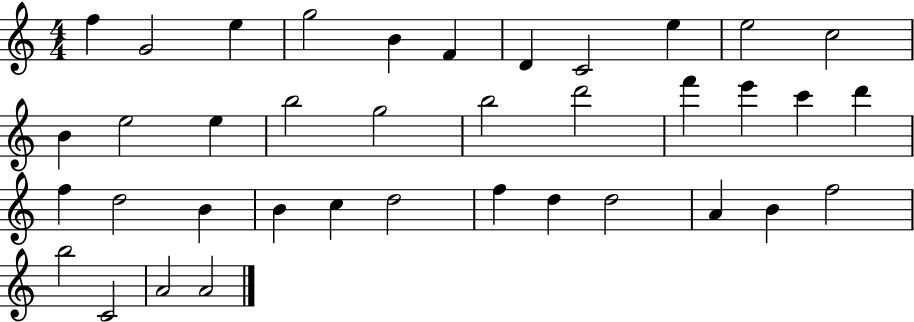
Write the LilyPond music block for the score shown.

{
  \clef treble
  \numericTimeSignature
  \time 4/4
  \key c \major
  f''4 g'2 e''4 | g''2 b'4 f'4 | d'4 c'2 e''4 | e''2 c''2 | \break b'4 e''2 e''4 | b''2 g''2 | b''2 d'''2 | f'''4 e'''4 c'''4 d'''4 | \break f''4 d''2 b'4 | b'4 c''4 d''2 | f''4 d''4 d''2 | a'4 b'4 f''2 | \break b''2 c'2 | a'2 a'2 | \bar "|."
}